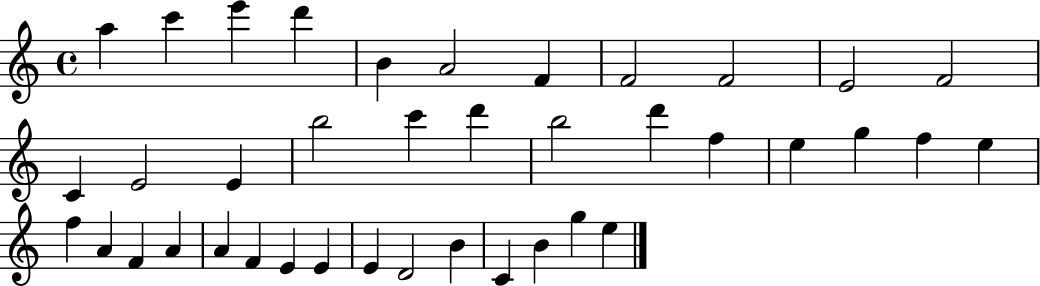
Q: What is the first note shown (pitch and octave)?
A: A5